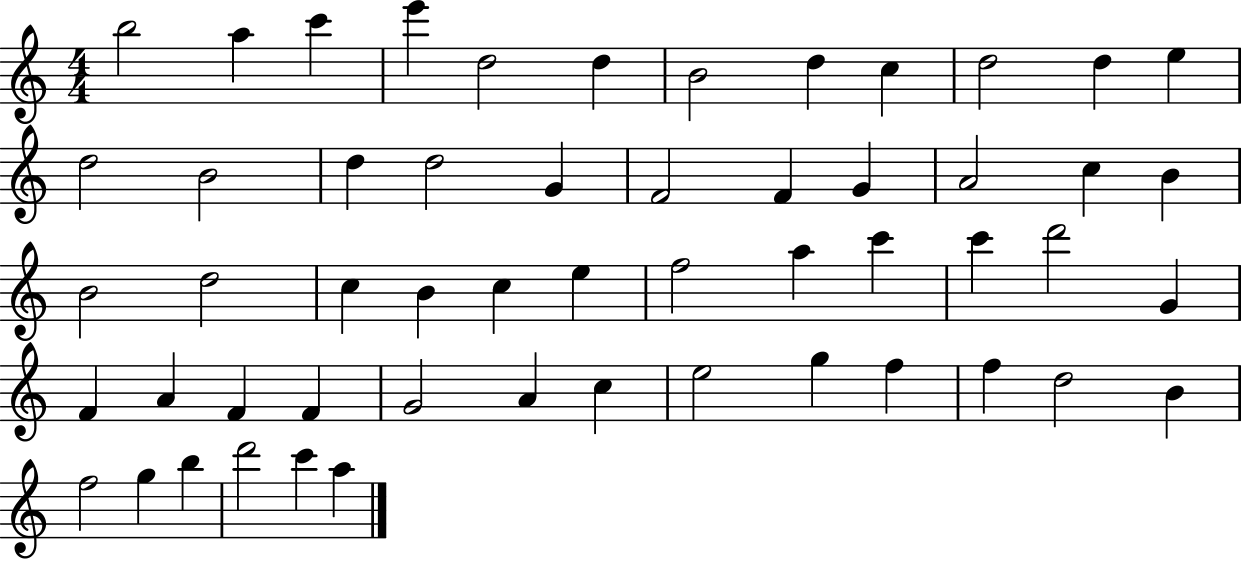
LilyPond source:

{
  \clef treble
  \numericTimeSignature
  \time 4/4
  \key c \major
  b''2 a''4 c'''4 | e'''4 d''2 d''4 | b'2 d''4 c''4 | d''2 d''4 e''4 | \break d''2 b'2 | d''4 d''2 g'4 | f'2 f'4 g'4 | a'2 c''4 b'4 | \break b'2 d''2 | c''4 b'4 c''4 e''4 | f''2 a''4 c'''4 | c'''4 d'''2 g'4 | \break f'4 a'4 f'4 f'4 | g'2 a'4 c''4 | e''2 g''4 f''4 | f''4 d''2 b'4 | \break f''2 g''4 b''4 | d'''2 c'''4 a''4 | \bar "|."
}